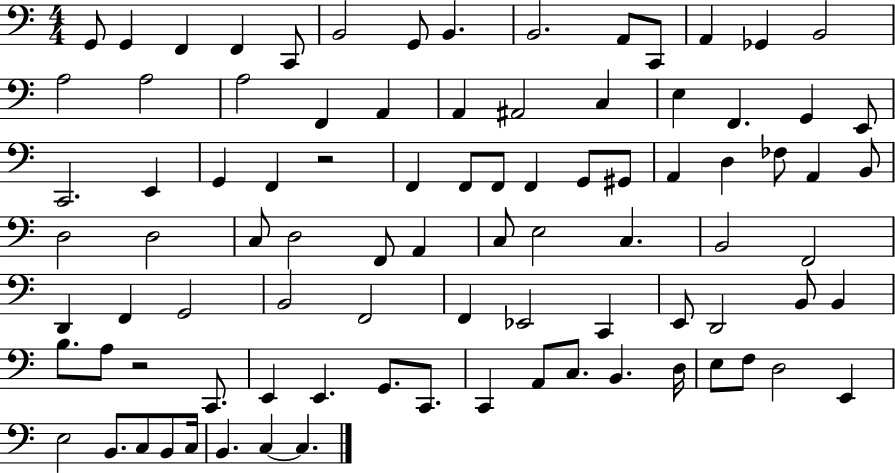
{
  \clef bass
  \numericTimeSignature
  \time 4/4
  \key c \major
  g,8 g,4 f,4 f,4 c,8 | b,2 g,8 b,4. | b,2. a,8 c,8 | a,4 ges,4 b,2 | \break a2 a2 | a2 f,4 a,4 | a,4 ais,2 c4 | e4 f,4. g,4 e,8 | \break c,2. e,4 | g,4 f,4 r2 | f,4 f,8 f,8 f,4 g,8 gis,8 | a,4 d4 fes8 a,4 b,8 | \break d2 d2 | c8 d2 f,8 a,4 | c8 e2 c4. | b,2 f,2 | \break d,4 f,4 g,2 | b,2 f,2 | f,4 ees,2 c,4 | e,8 d,2 b,8 b,4 | \break b8. a8 r2 c,8. | e,4 e,4. g,8. c,8. | c,4 a,8 c8. b,4. d16 | e8 f8 d2 e,4 | \break e2 b,8. c8 b,8 c16 | b,4. c4~ c4. | \bar "|."
}